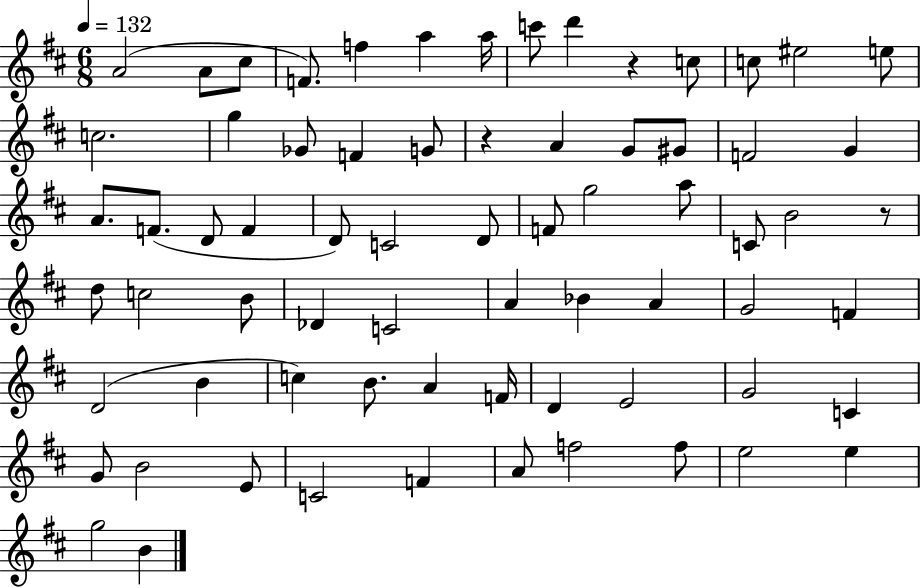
A4/h A4/e C#5/e F4/e. F5/q A5/q A5/s C6/e D6/q R/q C5/e C5/e E#5/h E5/e C5/h. G5/q Gb4/e F4/q G4/e R/q A4/q G4/e G#4/e F4/h G4/q A4/e. F4/e. D4/e F4/q D4/e C4/h D4/e F4/e G5/h A5/e C4/e B4/h R/e D5/e C5/h B4/e Db4/q C4/h A4/q Bb4/q A4/q G4/h F4/q D4/h B4/q C5/q B4/e. A4/q F4/s D4/q E4/h G4/h C4/q G4/e B4/h E4/e C4/h F4/q A4/e F5/h F5/e E5/h E5/q G5/h B4/q